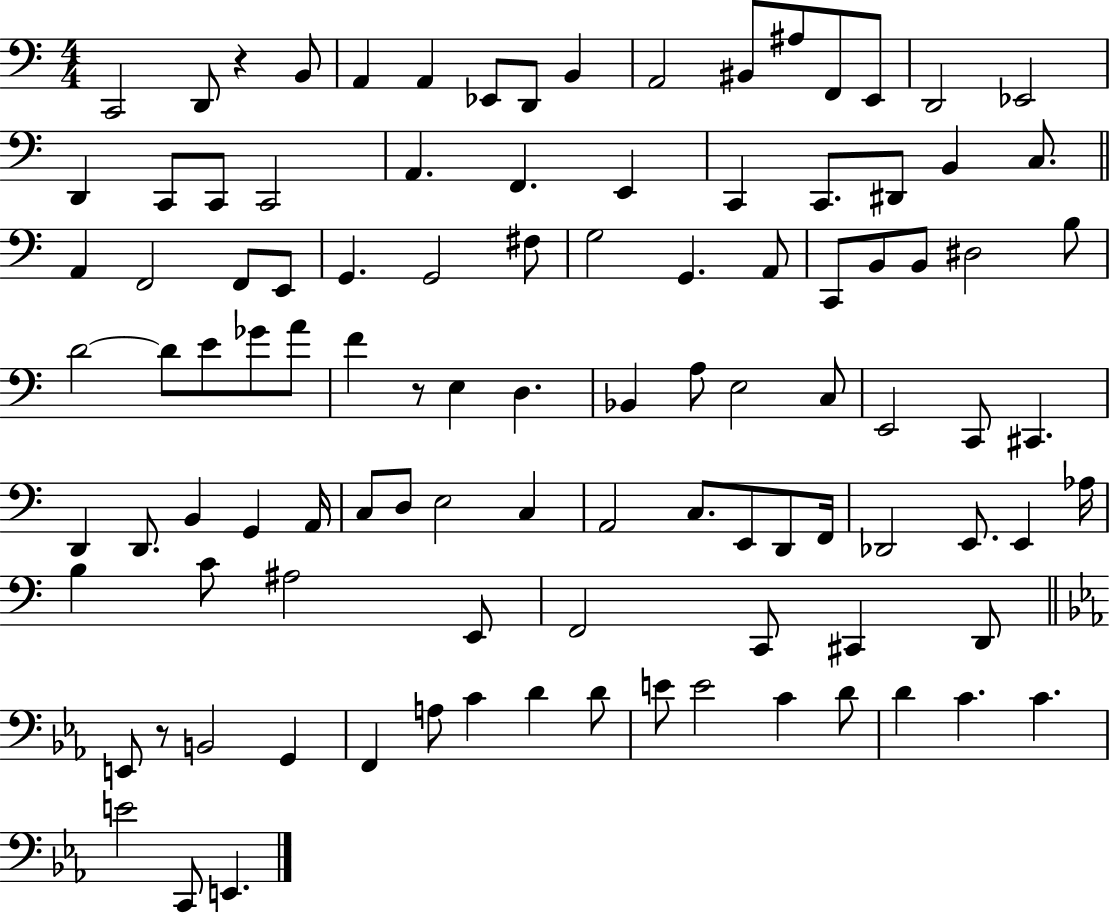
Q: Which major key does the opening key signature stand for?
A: C major